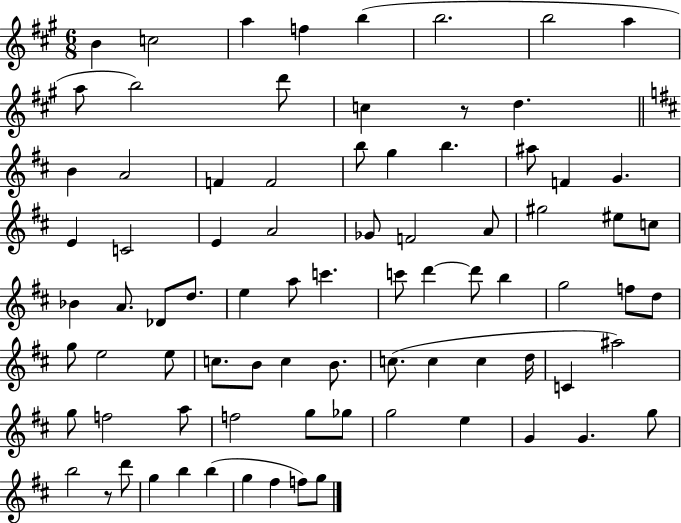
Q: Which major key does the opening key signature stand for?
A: A major